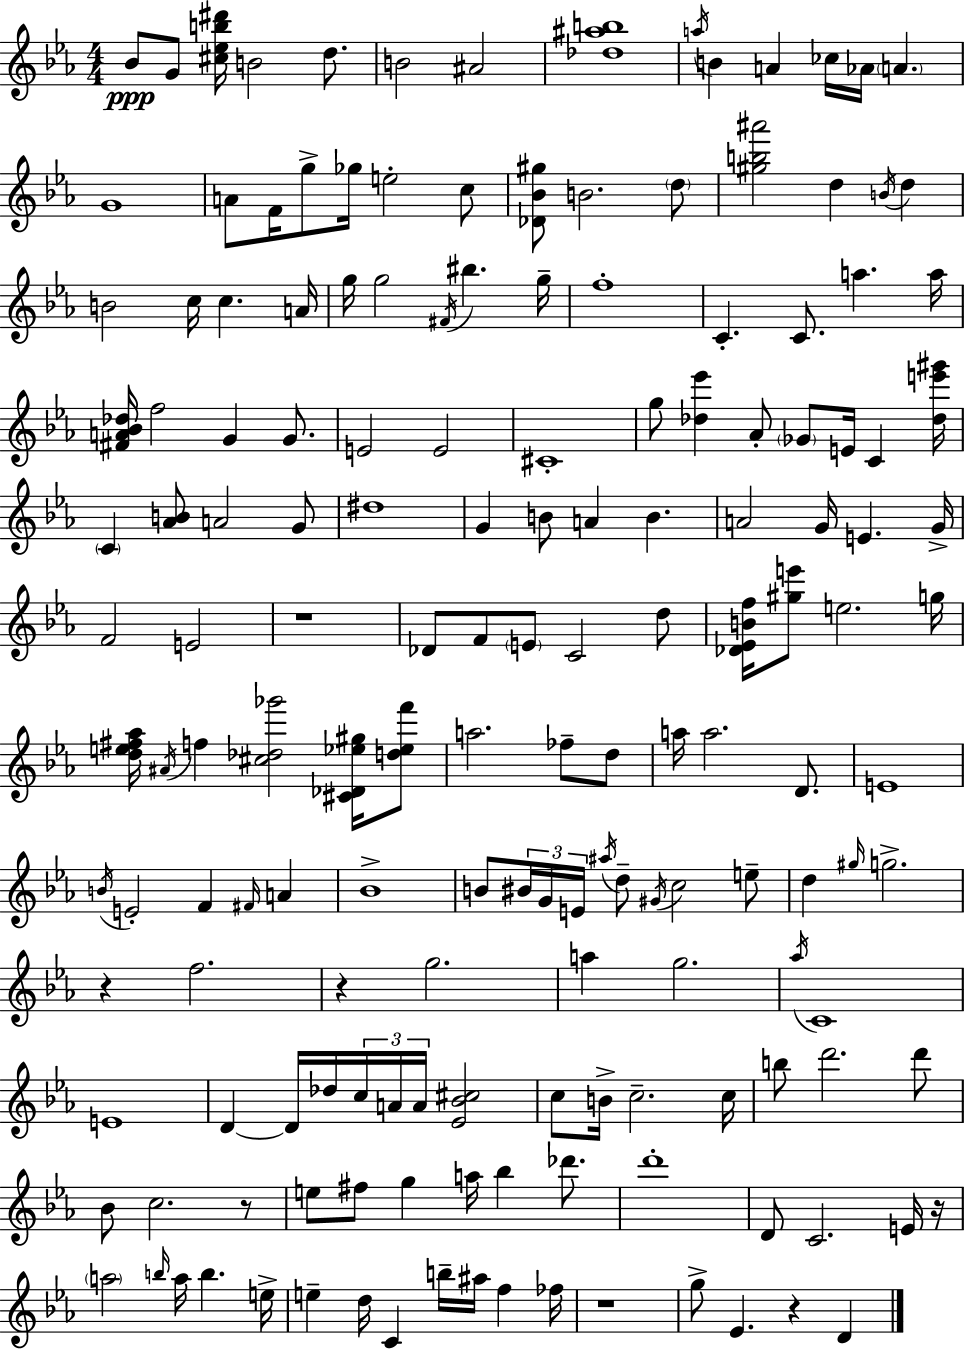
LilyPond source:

{
  \clef treble
  \numericTimeSignature
  \time 4/4
  \key c \minor
  bes'8\ppp g'8 <cis'' ees'' b'' dis'''>16 b'2 d''8. | b'2 ais'2 | <des'' ais'' b''>1 | \acciaccatura { a''16 } b'4 a'4 ces''16 aes'16 \parenthesize a'4. | \break g'1 | a'8 f'16 g''8-> ges''16 e''2-. c''8 | <des' bes' gis''>8 b'2. \parenthesize d''8 | <gis'' b'' ais'''>2 d''4 \acciaccatura { b'16 } d''4 | \break b'2 c''16 c''4. a'16 | g''16 g''2 \acciaccatura { fis'16 } bis''4. g''16-- | f''1-. | c'4.-. c'8. a''4. a''16 | \break <fis' a' bes' des''>16 f''2 g'4 g'8. | e'2 e'2 | cis'1-. | g''8 <des'' ees'''>4 aes'8-. \parenthesize ges'8 e'16 c'4 <des'' e''' gis'''>16 | \break \parenthesize c'4 <aes' b'>8 a'2 g'8 | dis''1 | g'4 b'8 a'4 b'4. | a'2 g'16 e'4. g'16-> | \break f'2 e'2 | r1 | des'8 f'8 \parenthesize e'8 c'2 d''8 | <des' ees' b' f''>16 <gis'' e'''>8 e''2. g''16 | \break <d'' e'' fis'' aes''>16 \acciaccatura { ais'16 } f''4 <cis'' des'' ges'''>2 <cis' des' ees'' gis''>16 <d'' ees'' f'''>8 | a''2. fes''8-- d''8 | a''16 a''2. d'8. | e'1 | \break \acciaccatura { b'16 } e'2-. f'4 \grace { fis'16 } a'4 | bes'1-> | b'8 \tuplet 3/2 { bis'16 g'16 e'16 } \acciaccatura { ais''16 } d''8-- \acciaccatura { gis'16 } c''2 e''8-- | d''4 \grace { gis''16 } g''2.-> | \break r4 f''2. | r4 g''2. | a''4 g''2. | \acciaccatura { aes''16 } c'1 | \break e'1 | d'4~ d'16 des''16 \tuplet 3/2 { c''16 a'16 a'16 } <ees' bes' cis''>2 | c''8 b'16-> c''2.-- c''16 | b''8 d'''2. d'''8 | \break bes'8 c''2. r8 | e''8 fis''8 g''4 a''16 bes''4 des'''8. | d'''1-. | d'8 c'2. e'16 r16 | \break \parenthesize a''2 \grace { b''16 } a''16 b''4. e''16-> | e''4-- d''16 c'4 b''16-- ais''16 f''4 fes''16 | r1 | g''8-> ees'4. r4 d'4 | \break \bar "|."
}